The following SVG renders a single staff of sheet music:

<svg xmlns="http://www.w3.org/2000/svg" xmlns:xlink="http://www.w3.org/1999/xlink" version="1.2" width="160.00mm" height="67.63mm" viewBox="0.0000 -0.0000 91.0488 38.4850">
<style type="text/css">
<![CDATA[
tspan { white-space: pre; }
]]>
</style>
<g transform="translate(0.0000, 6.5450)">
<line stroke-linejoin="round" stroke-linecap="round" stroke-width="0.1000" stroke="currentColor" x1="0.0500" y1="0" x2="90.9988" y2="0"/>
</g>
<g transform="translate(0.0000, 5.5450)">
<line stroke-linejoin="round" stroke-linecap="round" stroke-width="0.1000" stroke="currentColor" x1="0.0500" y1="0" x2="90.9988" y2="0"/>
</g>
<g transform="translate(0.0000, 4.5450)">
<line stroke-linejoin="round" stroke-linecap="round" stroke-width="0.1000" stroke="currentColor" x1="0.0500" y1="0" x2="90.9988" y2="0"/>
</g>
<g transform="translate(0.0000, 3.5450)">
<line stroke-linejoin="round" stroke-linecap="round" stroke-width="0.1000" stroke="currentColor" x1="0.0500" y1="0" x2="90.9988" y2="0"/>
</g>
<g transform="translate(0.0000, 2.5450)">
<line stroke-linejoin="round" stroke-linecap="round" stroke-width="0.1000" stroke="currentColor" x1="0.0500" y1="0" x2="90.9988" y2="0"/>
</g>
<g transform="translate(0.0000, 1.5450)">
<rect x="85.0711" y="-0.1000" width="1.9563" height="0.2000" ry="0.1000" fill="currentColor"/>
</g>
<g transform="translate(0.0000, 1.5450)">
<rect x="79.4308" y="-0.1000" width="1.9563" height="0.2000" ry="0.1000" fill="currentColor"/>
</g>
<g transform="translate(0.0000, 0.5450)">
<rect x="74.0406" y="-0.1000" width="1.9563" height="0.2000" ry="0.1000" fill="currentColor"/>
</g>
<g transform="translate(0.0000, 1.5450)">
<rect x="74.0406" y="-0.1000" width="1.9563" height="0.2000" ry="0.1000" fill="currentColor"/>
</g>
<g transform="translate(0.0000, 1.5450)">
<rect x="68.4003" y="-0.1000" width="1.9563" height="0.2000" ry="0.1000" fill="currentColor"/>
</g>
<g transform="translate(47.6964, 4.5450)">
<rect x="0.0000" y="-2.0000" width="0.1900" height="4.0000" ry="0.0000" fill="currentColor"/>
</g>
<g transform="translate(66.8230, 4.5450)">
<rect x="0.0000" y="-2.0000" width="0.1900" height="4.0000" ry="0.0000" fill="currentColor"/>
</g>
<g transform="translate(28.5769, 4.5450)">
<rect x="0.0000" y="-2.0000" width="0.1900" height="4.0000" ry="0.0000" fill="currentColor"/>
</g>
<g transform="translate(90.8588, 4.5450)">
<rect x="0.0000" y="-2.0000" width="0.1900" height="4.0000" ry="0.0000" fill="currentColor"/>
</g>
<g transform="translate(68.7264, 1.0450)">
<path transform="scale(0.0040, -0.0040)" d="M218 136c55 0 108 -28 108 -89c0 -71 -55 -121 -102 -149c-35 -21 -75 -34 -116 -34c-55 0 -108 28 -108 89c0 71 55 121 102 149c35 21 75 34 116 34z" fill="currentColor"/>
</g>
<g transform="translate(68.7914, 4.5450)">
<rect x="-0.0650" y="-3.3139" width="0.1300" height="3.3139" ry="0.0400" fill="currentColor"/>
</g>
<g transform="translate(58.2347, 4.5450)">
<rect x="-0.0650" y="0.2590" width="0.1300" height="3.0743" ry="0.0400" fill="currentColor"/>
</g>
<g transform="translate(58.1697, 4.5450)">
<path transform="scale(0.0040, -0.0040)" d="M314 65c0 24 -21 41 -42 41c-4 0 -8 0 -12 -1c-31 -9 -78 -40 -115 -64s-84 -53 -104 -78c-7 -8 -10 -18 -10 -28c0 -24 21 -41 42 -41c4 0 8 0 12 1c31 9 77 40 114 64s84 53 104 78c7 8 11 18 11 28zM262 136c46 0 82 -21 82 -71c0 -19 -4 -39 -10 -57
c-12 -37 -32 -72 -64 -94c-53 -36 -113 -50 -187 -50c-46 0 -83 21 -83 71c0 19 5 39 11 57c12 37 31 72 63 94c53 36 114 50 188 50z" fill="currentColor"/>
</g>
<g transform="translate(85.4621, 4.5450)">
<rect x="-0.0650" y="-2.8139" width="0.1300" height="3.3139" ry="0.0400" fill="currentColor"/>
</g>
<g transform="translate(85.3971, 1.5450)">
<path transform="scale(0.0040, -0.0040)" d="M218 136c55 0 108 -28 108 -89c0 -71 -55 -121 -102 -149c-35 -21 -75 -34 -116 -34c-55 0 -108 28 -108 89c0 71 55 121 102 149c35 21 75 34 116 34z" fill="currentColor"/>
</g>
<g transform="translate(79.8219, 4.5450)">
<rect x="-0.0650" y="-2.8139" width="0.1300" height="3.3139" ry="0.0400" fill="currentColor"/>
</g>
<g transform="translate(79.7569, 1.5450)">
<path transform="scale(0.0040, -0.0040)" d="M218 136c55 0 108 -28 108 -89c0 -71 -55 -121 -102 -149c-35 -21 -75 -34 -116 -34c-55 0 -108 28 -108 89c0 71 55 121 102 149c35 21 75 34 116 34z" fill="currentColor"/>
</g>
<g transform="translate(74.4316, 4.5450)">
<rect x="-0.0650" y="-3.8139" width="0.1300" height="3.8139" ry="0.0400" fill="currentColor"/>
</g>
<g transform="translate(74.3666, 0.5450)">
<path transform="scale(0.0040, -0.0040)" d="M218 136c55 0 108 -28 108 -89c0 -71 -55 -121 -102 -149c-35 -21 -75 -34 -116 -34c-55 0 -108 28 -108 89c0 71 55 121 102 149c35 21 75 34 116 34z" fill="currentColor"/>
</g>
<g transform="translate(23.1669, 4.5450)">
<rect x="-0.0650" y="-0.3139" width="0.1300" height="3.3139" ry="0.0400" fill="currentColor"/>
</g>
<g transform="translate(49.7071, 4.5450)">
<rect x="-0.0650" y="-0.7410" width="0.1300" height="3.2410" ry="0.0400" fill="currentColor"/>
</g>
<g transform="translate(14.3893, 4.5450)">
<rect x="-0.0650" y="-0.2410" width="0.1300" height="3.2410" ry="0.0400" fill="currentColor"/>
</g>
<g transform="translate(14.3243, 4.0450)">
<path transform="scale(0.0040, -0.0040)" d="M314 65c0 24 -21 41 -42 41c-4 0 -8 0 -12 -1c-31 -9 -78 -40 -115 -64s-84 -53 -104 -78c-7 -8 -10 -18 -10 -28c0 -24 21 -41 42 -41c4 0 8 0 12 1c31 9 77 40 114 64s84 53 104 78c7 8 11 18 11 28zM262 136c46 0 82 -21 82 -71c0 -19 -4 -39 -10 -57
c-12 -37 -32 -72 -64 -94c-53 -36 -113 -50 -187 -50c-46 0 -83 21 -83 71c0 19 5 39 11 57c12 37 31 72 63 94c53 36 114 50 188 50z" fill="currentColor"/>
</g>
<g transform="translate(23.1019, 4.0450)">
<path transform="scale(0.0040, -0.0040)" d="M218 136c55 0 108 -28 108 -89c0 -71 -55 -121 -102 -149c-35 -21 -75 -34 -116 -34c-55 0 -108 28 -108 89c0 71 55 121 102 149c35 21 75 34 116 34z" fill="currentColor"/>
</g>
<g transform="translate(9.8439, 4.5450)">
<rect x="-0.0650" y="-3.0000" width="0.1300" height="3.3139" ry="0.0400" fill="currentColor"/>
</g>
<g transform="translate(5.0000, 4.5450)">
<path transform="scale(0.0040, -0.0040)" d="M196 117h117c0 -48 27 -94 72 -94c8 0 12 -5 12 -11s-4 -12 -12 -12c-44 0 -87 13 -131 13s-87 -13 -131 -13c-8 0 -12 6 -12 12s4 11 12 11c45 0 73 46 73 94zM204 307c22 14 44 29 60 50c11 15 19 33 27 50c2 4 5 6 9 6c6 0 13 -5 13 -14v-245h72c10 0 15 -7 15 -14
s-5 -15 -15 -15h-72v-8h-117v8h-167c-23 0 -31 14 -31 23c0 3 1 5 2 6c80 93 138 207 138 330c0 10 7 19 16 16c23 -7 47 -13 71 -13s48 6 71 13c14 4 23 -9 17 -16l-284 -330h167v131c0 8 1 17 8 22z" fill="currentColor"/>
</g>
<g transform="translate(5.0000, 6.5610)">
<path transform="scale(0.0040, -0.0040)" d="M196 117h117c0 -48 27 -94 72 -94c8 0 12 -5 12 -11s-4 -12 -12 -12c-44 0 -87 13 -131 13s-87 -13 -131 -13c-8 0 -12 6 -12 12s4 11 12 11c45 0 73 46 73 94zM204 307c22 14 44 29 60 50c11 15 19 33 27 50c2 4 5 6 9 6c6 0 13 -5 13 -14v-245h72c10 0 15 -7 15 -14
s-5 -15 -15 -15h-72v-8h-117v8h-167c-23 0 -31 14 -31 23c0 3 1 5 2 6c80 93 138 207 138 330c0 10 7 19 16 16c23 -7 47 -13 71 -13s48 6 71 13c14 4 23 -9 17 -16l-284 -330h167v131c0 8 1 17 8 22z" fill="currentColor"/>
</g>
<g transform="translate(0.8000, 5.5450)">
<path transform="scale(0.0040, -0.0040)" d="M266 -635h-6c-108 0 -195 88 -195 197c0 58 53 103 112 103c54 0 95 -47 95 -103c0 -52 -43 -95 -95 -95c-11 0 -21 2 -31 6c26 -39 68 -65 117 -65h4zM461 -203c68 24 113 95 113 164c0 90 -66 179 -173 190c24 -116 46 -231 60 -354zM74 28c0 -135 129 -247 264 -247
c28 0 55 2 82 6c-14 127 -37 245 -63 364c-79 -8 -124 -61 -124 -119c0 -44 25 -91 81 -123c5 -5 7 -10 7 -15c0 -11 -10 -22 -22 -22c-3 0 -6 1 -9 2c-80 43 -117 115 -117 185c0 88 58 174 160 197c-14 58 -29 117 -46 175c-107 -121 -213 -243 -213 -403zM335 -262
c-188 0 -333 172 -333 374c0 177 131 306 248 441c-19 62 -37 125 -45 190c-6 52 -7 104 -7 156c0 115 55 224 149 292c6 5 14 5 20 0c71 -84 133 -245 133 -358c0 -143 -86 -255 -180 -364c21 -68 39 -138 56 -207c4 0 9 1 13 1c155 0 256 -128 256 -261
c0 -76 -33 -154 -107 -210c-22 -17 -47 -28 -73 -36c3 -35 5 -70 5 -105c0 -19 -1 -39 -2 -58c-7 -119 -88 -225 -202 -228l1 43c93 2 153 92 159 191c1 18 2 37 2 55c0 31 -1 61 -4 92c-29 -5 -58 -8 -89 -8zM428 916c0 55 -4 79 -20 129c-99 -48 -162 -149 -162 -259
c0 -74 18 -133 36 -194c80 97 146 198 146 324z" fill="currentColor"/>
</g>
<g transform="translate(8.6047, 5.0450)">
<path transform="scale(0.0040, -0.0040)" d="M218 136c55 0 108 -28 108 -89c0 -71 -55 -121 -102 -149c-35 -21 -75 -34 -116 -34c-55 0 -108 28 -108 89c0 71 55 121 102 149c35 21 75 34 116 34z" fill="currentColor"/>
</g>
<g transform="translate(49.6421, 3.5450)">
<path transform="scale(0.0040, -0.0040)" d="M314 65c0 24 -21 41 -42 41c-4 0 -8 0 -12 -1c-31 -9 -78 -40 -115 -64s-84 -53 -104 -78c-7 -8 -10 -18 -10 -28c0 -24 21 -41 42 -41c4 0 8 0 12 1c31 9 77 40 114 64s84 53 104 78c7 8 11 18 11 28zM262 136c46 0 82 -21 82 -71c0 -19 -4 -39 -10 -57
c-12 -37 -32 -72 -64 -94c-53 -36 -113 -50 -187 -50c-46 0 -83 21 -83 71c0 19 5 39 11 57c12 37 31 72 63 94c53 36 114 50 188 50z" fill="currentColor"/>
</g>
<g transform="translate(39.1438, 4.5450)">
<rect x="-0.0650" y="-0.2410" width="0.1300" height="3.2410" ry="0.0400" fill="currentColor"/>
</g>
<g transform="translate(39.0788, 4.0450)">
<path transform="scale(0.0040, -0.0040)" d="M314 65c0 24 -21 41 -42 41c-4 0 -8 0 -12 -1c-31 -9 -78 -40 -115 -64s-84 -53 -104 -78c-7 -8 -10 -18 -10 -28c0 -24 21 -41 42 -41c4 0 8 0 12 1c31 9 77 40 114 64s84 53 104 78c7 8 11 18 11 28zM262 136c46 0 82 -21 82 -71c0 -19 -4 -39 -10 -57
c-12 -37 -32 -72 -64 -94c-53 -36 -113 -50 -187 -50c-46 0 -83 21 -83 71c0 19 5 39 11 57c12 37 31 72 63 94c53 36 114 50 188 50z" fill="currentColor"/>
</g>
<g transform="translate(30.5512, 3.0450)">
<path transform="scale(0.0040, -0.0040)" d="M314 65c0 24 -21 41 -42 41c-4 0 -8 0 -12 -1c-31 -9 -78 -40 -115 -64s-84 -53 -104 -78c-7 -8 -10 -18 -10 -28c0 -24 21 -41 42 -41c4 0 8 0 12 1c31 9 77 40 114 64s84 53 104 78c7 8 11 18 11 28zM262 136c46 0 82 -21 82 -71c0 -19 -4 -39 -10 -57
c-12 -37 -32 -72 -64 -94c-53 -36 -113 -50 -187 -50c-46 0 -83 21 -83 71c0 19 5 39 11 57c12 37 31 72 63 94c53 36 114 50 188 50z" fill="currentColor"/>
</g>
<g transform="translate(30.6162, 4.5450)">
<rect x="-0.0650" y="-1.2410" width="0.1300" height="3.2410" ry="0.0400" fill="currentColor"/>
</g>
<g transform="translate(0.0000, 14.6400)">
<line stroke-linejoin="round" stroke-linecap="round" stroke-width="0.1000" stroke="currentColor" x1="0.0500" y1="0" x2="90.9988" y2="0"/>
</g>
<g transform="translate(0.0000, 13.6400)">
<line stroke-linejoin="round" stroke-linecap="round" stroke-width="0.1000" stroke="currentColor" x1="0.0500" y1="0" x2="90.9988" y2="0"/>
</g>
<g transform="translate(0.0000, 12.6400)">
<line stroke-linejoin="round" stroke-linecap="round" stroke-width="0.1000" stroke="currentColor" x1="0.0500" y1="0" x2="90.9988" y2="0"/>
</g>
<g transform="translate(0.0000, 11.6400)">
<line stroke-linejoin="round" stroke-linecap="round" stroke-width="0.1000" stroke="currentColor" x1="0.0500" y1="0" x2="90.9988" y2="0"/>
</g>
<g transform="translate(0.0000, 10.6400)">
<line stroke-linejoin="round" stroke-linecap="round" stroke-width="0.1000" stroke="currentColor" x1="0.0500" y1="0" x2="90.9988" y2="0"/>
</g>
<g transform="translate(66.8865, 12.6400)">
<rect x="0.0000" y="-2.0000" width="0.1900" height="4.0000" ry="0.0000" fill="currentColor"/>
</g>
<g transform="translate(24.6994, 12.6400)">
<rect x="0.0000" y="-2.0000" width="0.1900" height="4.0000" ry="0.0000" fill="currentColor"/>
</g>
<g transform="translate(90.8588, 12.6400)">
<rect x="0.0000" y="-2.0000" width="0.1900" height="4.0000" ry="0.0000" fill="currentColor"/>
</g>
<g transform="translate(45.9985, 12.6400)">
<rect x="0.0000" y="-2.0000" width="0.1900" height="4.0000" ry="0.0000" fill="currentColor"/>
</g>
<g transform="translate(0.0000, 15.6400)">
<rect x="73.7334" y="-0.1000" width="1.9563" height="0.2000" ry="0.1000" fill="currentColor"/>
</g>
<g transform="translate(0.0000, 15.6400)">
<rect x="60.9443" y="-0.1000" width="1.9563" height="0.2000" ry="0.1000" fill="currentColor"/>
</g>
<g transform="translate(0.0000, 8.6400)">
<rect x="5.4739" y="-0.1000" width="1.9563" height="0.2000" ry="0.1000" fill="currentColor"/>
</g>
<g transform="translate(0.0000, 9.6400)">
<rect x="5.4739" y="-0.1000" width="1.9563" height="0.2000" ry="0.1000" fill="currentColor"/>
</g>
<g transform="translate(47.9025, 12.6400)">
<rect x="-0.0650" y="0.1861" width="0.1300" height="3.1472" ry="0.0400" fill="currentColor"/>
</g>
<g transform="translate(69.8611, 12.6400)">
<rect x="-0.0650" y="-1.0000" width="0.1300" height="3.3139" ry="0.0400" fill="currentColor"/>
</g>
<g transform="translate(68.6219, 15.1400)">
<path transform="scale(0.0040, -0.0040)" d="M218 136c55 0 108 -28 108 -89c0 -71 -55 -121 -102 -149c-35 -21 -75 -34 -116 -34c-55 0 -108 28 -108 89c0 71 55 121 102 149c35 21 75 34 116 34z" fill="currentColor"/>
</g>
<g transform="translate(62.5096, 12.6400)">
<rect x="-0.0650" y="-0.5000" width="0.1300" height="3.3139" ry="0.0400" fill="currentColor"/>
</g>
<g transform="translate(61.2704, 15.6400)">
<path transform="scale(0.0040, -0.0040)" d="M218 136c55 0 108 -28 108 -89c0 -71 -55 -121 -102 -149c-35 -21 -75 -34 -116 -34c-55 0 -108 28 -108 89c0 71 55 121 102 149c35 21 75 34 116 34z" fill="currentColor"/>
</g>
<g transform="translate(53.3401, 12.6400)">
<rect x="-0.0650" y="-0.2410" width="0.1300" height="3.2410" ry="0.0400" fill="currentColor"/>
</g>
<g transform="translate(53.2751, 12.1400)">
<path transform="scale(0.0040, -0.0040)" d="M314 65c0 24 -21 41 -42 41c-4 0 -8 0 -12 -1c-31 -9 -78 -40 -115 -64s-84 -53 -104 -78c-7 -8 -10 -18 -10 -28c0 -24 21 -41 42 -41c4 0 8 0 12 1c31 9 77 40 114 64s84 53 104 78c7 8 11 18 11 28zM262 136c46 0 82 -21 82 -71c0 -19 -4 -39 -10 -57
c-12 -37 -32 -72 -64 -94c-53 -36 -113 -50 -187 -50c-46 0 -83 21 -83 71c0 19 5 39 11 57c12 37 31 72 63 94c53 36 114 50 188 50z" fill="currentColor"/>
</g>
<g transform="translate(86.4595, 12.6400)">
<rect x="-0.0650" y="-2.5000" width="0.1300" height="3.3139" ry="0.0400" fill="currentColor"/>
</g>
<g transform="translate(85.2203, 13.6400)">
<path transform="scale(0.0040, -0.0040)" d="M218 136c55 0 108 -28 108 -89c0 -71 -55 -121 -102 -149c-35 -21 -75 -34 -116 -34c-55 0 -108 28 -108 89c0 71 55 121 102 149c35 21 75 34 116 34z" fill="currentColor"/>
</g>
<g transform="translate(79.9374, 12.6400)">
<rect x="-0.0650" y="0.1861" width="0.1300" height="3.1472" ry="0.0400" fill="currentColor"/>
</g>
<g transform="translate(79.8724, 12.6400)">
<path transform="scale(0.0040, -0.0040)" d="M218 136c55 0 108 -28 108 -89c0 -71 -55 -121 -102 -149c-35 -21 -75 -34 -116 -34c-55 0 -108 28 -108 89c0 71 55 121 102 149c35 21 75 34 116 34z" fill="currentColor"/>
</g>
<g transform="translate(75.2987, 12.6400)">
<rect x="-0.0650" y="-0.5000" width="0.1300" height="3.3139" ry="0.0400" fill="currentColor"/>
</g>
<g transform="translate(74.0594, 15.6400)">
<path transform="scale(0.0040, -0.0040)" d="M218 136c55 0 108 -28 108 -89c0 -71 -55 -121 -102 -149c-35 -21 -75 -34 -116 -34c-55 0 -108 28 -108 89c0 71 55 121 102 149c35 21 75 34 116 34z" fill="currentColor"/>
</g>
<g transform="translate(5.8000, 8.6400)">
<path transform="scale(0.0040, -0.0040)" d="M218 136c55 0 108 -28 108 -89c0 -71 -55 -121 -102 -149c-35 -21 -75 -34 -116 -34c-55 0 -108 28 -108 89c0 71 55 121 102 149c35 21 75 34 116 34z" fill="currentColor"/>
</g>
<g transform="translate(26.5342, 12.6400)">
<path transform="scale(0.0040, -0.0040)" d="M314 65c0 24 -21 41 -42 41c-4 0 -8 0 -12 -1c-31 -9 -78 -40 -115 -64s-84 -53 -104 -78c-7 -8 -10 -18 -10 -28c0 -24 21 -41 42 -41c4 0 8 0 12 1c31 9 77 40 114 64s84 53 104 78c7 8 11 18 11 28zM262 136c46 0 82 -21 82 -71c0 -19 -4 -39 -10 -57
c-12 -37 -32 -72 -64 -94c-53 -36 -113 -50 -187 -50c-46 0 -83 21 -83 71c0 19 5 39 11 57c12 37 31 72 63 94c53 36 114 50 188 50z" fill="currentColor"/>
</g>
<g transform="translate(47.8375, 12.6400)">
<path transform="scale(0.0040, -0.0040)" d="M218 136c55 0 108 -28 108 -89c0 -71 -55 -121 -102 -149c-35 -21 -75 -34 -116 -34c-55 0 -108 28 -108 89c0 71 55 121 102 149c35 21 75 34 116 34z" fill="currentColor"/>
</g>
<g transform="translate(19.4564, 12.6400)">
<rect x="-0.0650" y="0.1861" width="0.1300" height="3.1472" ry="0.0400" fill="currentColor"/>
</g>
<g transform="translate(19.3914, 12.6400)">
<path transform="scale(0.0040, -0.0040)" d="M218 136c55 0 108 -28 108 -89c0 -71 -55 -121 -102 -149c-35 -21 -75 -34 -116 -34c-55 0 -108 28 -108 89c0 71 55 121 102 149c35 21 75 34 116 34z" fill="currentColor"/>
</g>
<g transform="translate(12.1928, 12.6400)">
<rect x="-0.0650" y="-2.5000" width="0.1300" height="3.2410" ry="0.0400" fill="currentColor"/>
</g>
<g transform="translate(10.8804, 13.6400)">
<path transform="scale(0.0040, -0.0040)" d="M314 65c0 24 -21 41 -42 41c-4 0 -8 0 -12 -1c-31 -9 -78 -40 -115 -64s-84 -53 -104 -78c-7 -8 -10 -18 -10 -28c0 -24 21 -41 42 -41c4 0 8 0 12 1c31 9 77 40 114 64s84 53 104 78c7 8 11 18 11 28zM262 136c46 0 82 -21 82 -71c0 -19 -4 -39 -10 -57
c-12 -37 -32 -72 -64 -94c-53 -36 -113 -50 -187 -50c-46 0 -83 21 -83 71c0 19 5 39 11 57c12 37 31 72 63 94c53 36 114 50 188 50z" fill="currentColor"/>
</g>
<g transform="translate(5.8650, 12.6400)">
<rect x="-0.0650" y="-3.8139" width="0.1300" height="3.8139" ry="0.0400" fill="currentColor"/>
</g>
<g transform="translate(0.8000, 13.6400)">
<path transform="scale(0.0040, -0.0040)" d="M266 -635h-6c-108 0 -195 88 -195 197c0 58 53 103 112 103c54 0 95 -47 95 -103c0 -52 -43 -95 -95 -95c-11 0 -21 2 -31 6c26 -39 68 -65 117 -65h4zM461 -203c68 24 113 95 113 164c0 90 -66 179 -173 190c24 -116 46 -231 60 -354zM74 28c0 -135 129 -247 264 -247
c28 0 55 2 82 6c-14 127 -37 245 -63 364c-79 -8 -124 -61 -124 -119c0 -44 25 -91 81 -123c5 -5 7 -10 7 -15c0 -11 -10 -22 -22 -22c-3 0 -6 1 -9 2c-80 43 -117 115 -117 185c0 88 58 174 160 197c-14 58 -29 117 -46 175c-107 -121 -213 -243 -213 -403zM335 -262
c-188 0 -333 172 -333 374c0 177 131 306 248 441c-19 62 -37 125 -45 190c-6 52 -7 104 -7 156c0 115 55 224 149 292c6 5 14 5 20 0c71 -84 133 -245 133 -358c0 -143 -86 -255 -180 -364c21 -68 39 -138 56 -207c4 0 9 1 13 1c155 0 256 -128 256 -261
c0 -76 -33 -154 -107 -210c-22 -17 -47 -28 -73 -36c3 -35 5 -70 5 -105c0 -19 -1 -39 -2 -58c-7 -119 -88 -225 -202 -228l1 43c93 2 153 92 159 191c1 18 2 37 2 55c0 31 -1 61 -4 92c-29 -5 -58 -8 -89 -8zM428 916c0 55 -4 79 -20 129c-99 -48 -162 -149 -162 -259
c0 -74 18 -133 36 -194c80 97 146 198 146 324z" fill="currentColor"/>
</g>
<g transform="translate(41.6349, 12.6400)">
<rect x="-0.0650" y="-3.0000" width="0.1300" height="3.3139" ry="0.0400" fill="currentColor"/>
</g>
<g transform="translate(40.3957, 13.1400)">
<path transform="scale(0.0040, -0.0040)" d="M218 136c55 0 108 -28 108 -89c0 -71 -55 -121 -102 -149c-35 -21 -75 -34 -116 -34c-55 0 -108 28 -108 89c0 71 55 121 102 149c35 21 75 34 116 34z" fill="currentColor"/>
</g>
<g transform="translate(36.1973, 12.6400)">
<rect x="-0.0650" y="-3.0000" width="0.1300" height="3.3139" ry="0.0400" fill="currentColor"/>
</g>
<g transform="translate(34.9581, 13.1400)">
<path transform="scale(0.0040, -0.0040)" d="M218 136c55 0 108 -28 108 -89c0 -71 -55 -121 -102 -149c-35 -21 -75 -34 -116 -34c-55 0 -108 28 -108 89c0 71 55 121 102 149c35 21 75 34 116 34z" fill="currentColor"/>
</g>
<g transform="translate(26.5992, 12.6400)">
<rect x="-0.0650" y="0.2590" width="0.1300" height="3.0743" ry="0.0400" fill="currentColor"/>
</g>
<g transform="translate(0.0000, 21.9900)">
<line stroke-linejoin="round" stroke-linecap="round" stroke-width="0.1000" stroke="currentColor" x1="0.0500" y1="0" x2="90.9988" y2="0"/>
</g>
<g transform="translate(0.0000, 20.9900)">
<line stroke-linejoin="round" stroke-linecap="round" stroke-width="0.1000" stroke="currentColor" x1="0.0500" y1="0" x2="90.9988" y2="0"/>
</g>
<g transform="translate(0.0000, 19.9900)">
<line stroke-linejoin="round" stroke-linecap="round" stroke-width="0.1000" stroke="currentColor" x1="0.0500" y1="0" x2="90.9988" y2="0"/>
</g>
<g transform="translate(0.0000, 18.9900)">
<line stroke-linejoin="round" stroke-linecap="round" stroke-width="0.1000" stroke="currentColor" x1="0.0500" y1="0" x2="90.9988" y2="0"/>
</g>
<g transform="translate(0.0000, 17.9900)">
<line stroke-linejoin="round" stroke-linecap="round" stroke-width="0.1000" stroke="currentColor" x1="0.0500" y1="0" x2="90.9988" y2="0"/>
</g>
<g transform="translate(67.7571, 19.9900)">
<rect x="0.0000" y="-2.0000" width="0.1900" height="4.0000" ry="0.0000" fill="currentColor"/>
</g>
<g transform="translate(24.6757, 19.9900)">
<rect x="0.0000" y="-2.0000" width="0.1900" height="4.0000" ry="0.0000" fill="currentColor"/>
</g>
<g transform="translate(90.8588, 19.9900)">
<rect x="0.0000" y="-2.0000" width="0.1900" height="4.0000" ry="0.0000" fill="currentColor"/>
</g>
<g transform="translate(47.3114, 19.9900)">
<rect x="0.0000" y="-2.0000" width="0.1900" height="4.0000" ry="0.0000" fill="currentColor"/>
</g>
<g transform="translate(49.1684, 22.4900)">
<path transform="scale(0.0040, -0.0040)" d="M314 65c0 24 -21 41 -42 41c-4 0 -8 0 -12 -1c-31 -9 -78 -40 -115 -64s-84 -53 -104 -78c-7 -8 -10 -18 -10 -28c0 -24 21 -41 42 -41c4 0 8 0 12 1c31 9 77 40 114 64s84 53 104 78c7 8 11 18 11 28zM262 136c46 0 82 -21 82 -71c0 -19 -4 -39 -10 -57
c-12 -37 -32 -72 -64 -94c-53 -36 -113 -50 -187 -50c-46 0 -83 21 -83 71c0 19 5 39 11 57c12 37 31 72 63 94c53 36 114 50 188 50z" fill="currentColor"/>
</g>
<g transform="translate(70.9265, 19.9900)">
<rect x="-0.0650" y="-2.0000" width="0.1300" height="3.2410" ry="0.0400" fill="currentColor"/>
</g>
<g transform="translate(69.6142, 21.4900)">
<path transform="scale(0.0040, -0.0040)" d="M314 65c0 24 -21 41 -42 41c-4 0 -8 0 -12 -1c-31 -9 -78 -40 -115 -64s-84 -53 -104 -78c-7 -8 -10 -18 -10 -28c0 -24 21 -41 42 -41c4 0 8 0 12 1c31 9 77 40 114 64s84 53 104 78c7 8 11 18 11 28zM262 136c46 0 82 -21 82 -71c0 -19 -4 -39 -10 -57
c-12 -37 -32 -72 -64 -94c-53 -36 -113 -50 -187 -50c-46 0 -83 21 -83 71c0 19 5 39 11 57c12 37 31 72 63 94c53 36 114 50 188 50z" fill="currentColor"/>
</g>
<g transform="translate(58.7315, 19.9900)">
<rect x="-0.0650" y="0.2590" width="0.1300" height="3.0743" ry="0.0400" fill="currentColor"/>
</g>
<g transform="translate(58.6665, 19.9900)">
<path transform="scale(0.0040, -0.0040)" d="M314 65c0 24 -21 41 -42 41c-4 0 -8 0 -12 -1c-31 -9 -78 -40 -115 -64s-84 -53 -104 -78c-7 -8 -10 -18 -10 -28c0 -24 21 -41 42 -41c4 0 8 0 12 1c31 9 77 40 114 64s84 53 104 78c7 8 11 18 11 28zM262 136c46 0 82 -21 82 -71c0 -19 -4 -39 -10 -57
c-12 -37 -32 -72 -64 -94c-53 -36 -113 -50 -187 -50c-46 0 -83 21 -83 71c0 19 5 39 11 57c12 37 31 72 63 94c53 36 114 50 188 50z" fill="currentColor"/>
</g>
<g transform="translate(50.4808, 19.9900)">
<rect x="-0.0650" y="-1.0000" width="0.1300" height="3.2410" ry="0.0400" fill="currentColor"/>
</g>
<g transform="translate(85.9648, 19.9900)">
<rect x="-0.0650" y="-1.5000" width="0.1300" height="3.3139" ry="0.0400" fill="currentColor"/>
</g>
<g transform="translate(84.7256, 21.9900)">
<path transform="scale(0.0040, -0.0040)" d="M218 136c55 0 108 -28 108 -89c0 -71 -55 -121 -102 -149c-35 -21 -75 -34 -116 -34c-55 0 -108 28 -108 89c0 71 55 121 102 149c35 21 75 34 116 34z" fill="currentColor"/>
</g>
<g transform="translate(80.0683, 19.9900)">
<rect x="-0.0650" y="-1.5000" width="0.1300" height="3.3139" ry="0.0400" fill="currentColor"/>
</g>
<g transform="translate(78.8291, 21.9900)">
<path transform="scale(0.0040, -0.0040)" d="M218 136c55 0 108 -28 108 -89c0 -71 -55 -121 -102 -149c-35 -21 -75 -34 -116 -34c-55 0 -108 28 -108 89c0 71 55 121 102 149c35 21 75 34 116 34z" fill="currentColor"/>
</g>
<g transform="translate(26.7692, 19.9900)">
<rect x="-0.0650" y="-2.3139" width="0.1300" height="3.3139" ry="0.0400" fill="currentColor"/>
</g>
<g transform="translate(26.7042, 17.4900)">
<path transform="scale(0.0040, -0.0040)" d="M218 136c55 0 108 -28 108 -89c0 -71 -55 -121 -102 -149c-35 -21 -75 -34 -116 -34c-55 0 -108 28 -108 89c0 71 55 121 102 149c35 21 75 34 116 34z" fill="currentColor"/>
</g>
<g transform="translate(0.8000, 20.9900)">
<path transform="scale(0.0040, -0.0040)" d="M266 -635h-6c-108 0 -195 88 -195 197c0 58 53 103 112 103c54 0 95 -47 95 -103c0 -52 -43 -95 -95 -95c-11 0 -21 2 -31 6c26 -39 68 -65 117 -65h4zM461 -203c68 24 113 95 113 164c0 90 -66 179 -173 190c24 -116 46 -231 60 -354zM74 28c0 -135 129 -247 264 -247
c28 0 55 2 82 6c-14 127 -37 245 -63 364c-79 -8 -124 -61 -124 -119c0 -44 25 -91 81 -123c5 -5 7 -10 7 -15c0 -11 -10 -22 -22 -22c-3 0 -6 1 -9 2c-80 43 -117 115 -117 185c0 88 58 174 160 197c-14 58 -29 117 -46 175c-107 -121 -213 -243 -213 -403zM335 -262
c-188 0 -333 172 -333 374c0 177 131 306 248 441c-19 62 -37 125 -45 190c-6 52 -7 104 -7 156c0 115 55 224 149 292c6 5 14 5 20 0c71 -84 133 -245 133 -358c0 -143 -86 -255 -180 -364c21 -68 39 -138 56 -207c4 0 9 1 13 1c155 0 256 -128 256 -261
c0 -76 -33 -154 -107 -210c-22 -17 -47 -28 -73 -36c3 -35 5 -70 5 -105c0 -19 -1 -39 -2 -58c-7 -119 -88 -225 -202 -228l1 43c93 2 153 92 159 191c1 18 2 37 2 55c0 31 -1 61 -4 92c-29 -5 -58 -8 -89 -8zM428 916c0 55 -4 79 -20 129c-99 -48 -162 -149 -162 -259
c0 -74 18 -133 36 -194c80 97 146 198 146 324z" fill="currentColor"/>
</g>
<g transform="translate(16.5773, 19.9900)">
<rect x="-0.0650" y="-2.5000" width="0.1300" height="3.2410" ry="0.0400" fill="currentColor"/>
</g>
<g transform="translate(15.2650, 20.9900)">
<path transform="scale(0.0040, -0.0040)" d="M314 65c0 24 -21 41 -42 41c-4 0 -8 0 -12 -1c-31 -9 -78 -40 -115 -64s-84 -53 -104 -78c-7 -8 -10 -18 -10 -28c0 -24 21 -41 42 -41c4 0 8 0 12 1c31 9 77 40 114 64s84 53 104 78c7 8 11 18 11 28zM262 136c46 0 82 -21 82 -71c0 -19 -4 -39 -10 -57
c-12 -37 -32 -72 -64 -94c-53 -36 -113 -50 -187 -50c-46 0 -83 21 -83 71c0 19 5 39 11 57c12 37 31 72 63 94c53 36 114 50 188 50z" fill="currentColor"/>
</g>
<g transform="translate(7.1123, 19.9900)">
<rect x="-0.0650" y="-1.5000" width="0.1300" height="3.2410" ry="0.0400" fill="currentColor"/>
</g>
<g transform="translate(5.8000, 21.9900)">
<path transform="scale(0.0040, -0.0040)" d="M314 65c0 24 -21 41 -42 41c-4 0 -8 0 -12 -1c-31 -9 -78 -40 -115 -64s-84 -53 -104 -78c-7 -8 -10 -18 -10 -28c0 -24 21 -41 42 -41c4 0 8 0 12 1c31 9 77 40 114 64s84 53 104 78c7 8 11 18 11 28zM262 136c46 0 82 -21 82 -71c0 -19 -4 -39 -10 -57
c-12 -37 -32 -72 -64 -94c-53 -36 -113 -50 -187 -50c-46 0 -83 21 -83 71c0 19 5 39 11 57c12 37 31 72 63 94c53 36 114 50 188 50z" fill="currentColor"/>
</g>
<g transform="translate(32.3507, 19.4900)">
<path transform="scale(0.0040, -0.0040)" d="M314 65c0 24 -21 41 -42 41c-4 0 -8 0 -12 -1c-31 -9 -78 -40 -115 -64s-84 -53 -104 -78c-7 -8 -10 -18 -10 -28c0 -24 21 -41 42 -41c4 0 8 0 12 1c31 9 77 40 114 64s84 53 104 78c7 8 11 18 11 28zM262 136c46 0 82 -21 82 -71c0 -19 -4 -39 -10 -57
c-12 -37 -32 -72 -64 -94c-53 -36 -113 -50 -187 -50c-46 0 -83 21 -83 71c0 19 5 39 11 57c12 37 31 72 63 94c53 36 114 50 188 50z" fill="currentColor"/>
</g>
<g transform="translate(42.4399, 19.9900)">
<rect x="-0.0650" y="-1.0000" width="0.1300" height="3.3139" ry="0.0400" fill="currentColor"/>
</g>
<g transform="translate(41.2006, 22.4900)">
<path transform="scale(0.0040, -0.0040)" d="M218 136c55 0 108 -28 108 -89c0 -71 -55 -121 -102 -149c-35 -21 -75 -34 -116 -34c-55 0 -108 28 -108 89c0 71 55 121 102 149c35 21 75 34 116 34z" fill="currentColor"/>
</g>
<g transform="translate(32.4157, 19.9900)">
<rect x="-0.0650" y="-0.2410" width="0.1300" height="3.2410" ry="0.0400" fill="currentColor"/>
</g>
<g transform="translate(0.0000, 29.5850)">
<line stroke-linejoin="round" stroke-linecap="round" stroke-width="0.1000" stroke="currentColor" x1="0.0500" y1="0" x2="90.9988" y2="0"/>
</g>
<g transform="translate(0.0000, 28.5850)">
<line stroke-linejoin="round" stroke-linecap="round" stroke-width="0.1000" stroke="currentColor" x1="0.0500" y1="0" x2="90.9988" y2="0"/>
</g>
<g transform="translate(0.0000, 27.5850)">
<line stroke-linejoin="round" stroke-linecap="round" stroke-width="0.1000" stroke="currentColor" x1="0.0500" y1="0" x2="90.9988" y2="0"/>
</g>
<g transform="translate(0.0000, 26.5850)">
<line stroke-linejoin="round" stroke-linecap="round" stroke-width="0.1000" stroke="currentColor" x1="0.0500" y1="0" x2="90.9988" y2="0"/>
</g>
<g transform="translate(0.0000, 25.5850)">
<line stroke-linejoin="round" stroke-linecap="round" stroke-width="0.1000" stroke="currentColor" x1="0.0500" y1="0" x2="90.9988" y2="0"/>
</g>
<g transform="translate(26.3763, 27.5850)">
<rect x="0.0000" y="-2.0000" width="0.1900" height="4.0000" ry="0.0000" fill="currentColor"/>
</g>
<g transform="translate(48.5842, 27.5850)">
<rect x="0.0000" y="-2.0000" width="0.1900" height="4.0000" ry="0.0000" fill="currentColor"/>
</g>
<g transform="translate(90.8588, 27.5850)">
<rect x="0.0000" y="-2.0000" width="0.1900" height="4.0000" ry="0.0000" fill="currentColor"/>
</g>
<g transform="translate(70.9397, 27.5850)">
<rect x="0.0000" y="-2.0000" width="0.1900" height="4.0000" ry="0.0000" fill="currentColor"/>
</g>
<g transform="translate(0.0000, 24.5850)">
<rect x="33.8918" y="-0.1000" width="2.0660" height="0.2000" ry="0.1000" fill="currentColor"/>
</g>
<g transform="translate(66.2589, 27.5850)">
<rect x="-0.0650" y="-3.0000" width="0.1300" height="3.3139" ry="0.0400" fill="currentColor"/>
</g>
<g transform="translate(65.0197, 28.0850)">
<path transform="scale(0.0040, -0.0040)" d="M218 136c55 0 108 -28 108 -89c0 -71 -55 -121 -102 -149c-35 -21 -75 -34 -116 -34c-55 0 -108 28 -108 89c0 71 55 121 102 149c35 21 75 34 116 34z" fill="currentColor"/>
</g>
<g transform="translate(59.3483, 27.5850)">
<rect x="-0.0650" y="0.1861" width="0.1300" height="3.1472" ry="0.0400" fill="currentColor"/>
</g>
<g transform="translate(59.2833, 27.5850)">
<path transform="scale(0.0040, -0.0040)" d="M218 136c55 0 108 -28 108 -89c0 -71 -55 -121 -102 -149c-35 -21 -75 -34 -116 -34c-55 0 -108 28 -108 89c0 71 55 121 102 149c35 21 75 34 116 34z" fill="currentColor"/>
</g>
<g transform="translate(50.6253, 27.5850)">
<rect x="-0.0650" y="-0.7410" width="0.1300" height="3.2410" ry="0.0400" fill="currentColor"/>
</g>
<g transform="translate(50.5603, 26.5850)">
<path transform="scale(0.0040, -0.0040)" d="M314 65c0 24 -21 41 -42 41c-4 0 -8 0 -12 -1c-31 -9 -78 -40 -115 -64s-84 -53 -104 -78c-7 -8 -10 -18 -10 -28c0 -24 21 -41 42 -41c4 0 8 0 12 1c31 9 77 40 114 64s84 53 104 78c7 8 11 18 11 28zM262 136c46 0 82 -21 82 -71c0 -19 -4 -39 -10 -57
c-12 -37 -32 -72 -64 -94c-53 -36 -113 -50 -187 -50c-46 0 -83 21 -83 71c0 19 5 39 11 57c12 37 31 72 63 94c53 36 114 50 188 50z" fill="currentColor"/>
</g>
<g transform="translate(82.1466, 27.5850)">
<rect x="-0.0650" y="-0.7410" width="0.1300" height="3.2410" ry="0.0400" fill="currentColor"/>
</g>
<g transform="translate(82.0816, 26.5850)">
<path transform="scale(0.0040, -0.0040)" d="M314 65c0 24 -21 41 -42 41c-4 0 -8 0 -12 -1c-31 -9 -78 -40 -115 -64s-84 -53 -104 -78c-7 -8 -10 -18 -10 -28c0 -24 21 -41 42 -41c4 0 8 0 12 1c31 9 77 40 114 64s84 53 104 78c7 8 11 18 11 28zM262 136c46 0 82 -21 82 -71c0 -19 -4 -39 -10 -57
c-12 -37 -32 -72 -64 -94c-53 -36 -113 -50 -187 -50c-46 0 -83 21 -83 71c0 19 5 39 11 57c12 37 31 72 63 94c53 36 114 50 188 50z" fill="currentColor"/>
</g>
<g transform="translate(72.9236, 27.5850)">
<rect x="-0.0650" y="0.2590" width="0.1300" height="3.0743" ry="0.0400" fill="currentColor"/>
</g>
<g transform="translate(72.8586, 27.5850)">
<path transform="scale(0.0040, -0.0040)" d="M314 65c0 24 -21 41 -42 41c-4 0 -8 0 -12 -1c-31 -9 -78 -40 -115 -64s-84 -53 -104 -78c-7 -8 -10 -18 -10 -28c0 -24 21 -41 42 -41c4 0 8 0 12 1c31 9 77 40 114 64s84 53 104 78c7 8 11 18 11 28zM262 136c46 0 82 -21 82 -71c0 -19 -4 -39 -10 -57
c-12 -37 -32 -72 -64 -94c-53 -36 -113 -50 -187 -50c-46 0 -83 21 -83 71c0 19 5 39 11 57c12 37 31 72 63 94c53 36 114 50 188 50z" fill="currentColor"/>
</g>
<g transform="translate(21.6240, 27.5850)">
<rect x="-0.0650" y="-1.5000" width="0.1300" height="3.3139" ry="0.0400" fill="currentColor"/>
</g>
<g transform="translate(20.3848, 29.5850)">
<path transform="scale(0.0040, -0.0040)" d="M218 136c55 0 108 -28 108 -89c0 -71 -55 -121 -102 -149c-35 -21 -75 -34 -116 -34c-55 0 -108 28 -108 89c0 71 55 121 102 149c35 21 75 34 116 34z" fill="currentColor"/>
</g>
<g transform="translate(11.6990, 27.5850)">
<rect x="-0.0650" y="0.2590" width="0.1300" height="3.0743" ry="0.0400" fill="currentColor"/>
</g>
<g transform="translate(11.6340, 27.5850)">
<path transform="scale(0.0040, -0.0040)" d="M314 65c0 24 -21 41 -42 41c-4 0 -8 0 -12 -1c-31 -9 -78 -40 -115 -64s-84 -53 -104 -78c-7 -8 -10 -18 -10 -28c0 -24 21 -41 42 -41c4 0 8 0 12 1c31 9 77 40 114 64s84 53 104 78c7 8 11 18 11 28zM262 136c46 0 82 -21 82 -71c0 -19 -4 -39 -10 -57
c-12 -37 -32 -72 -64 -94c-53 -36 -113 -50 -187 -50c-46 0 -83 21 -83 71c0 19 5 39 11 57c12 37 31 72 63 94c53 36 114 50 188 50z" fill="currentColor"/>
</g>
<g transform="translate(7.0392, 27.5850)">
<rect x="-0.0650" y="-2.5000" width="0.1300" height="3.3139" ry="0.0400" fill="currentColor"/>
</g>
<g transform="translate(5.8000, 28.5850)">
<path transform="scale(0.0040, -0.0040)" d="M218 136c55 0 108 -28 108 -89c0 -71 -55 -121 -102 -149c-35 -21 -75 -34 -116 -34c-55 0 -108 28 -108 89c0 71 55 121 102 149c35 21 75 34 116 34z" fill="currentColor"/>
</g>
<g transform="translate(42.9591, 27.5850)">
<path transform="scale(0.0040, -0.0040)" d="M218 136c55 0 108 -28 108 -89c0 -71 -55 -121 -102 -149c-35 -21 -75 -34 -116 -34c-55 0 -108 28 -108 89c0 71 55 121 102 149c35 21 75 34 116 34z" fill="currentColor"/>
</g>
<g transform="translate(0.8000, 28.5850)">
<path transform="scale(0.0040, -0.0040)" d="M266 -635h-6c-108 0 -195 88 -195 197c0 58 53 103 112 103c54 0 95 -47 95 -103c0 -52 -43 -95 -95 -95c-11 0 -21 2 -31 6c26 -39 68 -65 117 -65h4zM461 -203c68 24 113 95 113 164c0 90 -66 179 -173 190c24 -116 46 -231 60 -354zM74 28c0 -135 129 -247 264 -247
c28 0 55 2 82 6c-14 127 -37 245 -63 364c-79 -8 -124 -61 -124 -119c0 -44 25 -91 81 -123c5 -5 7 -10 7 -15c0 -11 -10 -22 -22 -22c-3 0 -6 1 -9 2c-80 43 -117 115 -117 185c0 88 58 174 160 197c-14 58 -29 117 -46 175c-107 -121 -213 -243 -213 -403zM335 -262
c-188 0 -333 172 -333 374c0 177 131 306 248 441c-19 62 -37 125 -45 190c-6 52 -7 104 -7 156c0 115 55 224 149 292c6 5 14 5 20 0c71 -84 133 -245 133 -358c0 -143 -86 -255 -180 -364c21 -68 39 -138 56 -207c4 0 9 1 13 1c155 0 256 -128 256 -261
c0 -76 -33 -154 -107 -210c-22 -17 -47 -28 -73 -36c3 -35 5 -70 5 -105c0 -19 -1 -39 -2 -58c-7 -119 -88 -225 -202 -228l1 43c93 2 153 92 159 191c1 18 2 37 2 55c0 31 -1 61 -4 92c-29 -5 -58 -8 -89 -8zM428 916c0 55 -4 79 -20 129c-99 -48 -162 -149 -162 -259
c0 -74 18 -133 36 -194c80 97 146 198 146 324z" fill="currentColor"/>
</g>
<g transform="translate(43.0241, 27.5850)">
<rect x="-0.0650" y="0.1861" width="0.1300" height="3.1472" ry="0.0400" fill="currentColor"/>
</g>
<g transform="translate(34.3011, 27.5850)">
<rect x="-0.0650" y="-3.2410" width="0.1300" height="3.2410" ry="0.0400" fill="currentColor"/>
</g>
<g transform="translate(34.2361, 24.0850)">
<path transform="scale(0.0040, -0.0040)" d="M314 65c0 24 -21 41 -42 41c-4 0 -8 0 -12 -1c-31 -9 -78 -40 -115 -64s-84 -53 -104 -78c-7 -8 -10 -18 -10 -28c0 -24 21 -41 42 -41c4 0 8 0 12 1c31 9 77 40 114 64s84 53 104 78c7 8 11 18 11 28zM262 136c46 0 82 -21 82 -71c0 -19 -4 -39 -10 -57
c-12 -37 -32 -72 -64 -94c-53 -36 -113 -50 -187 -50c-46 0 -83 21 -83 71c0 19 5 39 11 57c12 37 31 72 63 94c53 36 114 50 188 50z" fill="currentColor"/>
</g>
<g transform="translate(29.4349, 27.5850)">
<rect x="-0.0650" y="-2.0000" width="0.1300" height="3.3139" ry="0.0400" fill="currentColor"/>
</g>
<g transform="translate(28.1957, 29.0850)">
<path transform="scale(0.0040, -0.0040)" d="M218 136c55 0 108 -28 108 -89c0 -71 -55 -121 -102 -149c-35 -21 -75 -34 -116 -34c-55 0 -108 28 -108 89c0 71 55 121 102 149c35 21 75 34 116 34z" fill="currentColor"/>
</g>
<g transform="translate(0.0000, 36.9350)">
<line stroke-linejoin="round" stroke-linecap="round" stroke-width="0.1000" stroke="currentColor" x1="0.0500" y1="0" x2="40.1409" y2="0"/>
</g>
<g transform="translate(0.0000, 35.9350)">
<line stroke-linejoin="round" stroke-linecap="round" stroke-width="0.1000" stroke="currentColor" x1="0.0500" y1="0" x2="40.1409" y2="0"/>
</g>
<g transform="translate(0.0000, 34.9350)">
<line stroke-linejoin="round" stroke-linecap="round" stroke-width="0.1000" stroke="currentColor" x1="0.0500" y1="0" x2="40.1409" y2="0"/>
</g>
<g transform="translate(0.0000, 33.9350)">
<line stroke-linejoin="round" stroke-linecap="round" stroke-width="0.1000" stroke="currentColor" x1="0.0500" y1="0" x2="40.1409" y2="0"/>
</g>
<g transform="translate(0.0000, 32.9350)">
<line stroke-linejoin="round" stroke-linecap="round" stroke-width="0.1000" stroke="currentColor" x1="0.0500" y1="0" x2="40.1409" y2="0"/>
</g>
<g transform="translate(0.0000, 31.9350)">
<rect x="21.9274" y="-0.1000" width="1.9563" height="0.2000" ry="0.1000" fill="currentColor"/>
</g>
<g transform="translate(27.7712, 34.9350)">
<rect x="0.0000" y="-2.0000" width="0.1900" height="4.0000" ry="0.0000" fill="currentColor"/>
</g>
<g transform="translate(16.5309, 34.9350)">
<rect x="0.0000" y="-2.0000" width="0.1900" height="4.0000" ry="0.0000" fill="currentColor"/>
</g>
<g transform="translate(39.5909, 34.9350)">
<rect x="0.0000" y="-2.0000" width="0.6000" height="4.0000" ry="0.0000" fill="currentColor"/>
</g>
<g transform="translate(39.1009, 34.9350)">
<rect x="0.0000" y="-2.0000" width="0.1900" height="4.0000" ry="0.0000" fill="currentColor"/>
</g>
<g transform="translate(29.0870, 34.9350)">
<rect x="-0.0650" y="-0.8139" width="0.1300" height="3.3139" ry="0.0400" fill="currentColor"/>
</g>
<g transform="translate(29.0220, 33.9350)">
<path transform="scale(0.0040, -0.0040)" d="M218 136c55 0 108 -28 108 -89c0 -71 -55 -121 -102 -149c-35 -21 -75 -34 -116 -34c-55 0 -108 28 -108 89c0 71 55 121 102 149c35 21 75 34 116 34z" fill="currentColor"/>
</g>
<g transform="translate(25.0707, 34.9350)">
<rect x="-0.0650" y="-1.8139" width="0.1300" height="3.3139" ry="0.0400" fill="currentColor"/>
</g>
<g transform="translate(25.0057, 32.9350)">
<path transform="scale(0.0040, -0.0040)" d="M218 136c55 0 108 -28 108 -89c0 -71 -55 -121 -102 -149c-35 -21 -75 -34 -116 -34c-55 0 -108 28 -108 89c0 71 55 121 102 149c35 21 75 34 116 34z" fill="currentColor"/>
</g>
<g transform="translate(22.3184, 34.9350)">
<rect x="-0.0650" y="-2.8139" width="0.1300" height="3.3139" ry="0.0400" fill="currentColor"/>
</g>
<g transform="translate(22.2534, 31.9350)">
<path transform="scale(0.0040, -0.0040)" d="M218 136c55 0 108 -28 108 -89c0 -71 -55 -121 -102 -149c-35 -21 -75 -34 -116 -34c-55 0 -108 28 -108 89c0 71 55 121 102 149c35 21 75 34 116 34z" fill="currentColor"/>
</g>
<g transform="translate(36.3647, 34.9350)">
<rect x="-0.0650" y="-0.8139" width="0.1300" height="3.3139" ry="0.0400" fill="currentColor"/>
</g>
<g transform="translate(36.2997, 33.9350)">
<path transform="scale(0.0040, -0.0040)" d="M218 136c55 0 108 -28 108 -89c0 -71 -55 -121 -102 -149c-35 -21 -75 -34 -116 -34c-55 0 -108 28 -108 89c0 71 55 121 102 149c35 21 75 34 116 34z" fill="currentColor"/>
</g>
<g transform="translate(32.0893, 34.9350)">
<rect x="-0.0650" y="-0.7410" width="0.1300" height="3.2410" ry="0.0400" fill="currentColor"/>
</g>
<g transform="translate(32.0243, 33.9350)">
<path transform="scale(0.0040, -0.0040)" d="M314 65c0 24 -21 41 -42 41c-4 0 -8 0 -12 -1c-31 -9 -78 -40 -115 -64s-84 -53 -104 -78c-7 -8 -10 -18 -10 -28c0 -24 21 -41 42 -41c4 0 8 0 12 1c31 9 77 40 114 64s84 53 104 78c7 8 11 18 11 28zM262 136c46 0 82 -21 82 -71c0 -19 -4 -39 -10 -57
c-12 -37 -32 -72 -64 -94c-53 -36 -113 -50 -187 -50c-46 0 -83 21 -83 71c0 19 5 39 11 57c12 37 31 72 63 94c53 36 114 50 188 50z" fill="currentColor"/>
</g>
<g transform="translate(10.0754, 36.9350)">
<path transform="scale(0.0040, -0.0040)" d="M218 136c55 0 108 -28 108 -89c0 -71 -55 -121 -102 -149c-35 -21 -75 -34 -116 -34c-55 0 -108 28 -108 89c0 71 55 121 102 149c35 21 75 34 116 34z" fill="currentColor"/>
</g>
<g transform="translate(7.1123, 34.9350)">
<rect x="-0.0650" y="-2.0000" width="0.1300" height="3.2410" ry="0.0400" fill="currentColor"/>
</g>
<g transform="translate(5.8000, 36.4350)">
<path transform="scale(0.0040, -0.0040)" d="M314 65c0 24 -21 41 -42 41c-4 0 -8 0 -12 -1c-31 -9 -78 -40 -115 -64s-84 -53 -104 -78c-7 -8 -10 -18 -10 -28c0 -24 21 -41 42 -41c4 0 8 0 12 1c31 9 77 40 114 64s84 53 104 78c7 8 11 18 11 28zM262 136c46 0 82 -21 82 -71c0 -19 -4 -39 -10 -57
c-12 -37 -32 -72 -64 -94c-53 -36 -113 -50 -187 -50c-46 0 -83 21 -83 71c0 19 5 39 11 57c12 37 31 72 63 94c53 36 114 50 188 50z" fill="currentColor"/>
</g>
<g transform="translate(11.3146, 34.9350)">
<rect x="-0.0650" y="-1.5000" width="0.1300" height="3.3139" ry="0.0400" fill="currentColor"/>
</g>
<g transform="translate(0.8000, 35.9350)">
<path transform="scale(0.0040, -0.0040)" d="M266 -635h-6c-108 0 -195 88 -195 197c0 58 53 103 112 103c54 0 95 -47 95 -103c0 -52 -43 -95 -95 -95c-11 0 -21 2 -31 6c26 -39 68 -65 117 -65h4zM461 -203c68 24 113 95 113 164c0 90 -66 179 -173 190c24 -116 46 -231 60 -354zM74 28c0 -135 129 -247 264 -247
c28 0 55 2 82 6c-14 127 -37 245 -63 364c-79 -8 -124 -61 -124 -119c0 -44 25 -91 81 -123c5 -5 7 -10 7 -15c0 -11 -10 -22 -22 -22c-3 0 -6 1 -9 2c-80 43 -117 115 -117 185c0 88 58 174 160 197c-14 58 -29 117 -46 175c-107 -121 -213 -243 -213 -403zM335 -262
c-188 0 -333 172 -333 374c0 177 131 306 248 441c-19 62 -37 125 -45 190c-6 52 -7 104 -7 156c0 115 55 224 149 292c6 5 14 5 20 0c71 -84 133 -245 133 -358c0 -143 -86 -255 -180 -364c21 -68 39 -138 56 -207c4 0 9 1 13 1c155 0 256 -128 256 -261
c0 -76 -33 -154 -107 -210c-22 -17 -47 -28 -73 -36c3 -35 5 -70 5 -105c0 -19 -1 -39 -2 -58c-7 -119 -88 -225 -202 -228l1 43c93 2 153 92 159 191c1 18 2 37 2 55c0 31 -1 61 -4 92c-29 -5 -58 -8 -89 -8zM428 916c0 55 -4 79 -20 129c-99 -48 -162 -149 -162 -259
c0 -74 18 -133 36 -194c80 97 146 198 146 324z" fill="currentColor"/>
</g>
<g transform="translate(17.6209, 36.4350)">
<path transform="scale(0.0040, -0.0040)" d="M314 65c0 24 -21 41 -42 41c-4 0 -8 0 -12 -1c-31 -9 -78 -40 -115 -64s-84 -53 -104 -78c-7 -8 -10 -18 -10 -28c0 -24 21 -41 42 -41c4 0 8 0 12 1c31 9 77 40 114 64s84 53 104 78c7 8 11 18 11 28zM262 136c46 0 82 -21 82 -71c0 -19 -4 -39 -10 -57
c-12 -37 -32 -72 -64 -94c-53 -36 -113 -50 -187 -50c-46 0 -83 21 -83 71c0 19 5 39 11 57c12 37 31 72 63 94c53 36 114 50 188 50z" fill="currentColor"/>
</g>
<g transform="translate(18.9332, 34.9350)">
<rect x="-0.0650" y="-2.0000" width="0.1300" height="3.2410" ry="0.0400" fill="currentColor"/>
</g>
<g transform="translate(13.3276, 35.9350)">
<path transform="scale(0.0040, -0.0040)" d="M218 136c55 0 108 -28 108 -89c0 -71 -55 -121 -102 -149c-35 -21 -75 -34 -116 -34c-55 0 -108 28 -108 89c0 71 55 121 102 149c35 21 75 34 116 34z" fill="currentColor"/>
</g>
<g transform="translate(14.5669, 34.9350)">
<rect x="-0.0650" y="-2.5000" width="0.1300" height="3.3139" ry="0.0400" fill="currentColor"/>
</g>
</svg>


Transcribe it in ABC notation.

X:1
T:
M:4/4
L:1/8
K:C
A2 c4 c2 | e4 c4 | d4 B4 | b2 c'2 a2 a2 |
c'2 G4 B2 | B4 A2 A2 | B2 c4 C2 | D2 C2 B2 G2 |
E4 G4 | g2 c4 D2 | D4 B4 | F4 E2 E2 |
G2 B4 E2 | F2 b4 B2 | d4 B2 A2 | B4 d4 |
F4 E2 G2 | F4 a2 f2 | d2 d4 d2 |]